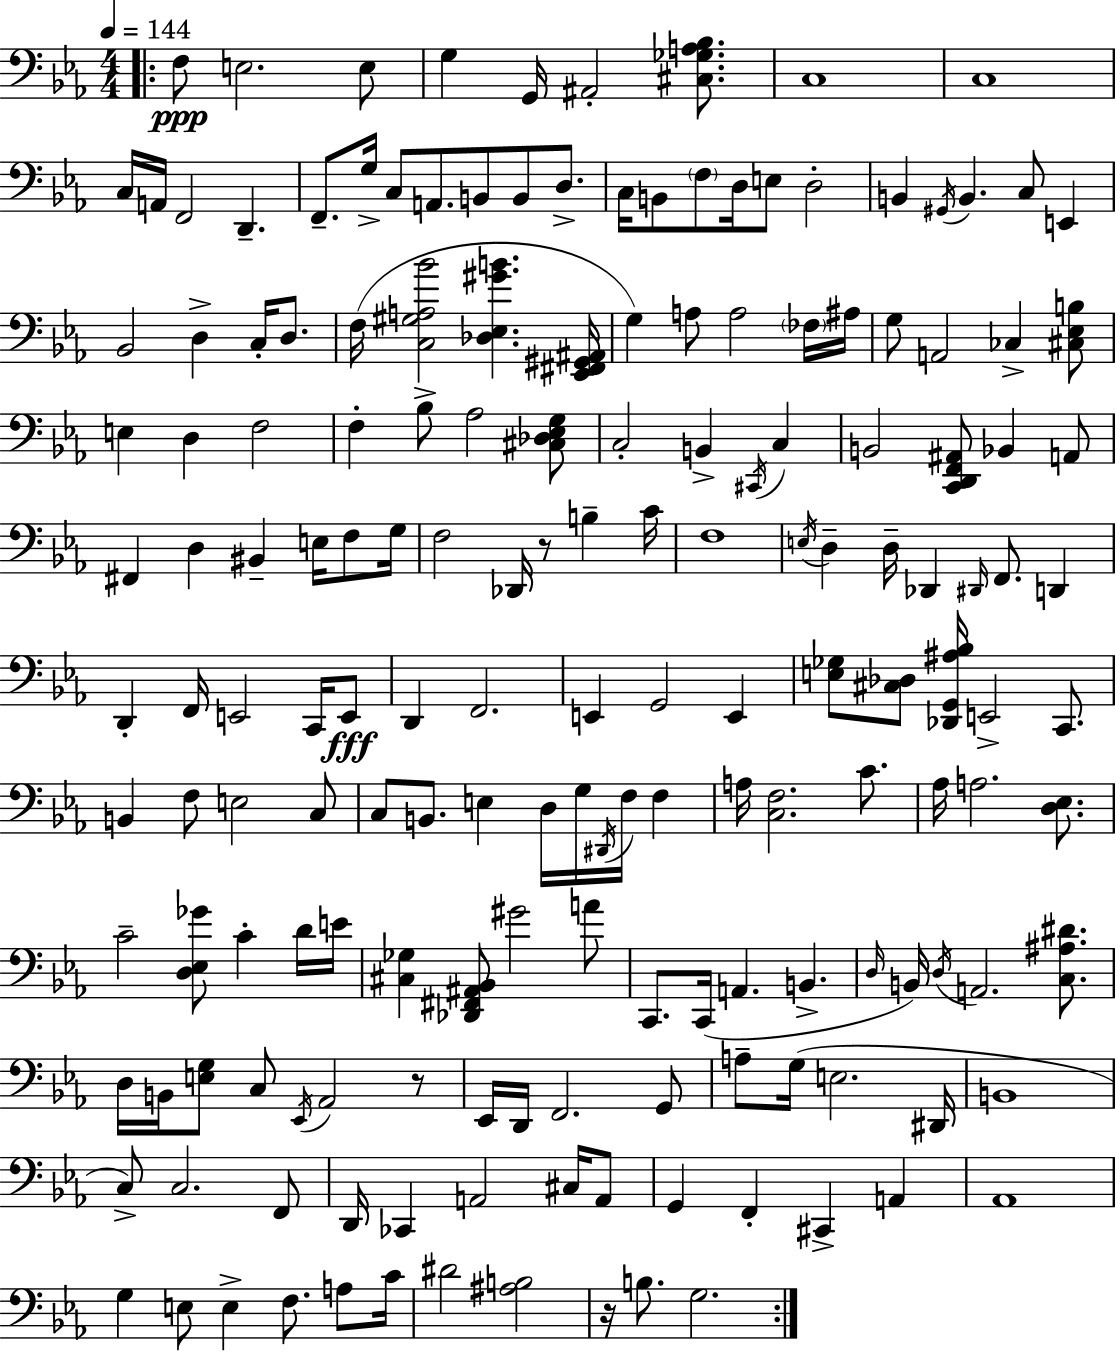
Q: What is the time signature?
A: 4/4